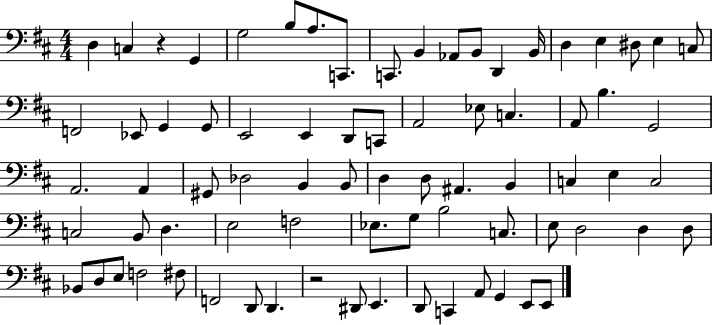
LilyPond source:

{
  \clef bass
  \numericTimeSignature
  \time 4/4
  \key d \major
  d4 c4 r4 g,4 | g2 b8 a8. c,8. | c,8. b,4 aes,8 b,8 d,4 b,16 | d4 e4 dis8 e4 c8 | \break f,2 ees,8 g,4 g,8 | e,2 e,4 d,8 c,8 | a,2 ees8 c4. | a,8 b4. g,2 | \break a,2. a,4 | gis,8 des2 b,4 b,8 | d4 d8 ais,4. b,4 | c4 e4 c2 | \break c2 b,8 d4. | e2 f2 | ees8. g8 b2 c8. | e8 d2 d4 d8 | \break bes,8 d8 e8 f2 fis8 | f,2 d,8 d,4. | r2 dis,8 e,4. | d,8 c,4 a,8 g,4 e,8 e,8 | \break \bar "|."
}